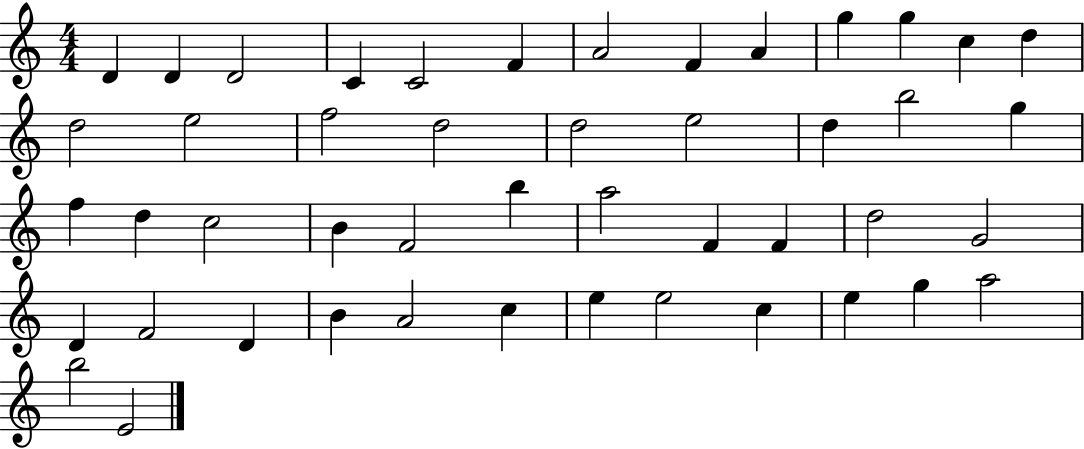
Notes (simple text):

D4/q D4/q D4/h C4/q C4/h F4/q A4/h F4/q A4/q G5/q G5/q C5/q D5/q D5/h E5/h F5/h D5/h D5/h E5/h D5/q B5/h G5/q F5/q D5/q C5/h B4/q F4/h B5/q A5/h F4/q F4/q D5/h G4/h D4/q F4/h D4/q B4/q A4/h C5/q E5/q E5/h C5/q E5/q G5/q A5/h B5/h E4/h